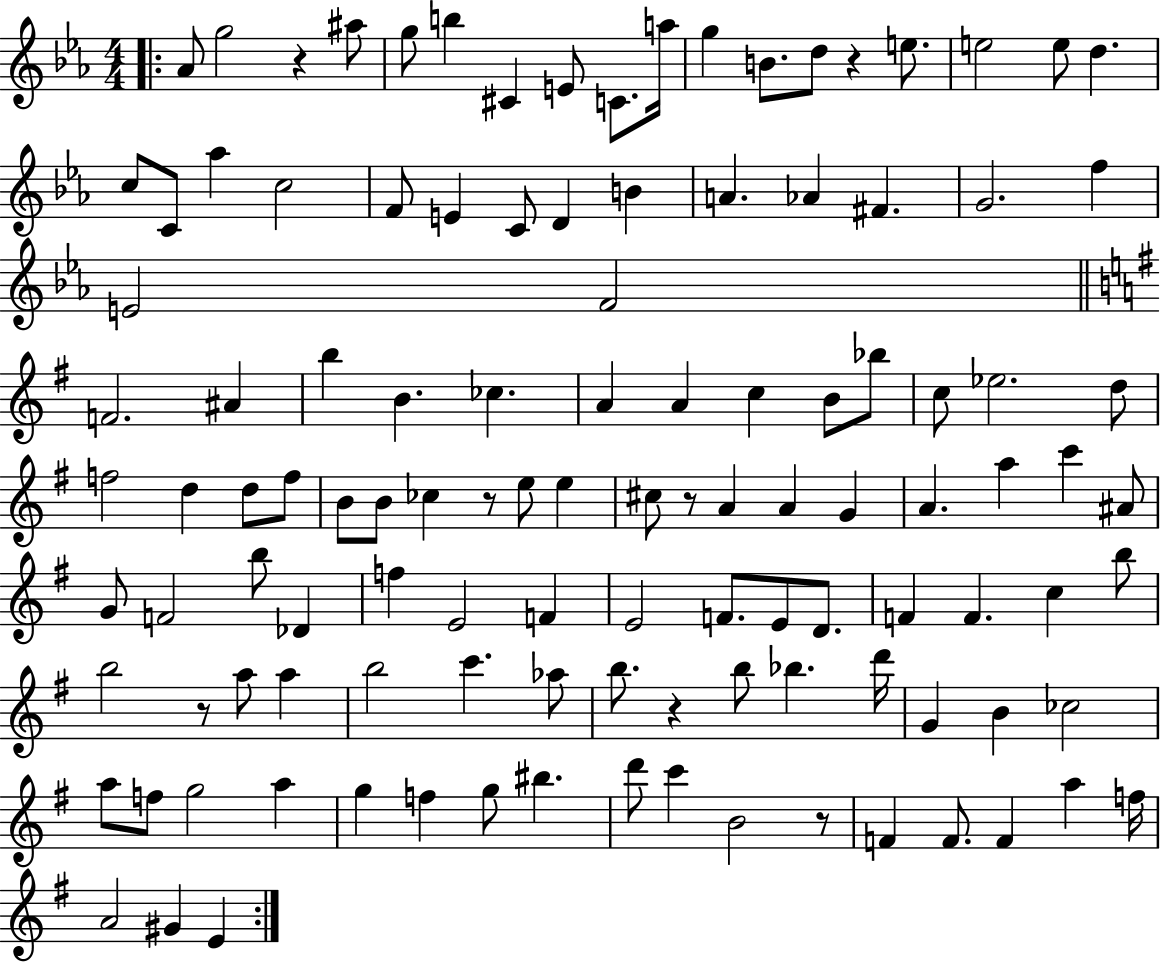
X:1
T:
M:4/4
L:1/8
K:Eb
|: A g4 z2 ^a | g =b2 ^C2 =E =C3/2 =a/2 | g2 =B3/2 d z2 =e3/2 | =e4 =e d3 |
c C a2 c4 | F =E2 C D2 =B2 | =A3 _A2 ^F3 | G6 f2 |
=E4 F4 ||
K:Em
=F6 ^A2 | b2 B3 _c3 | A2 A2 c2 B _b | c _e6 d |
=f4 d2 d =f | B B _c2 z e e2 | ^c z A2 A2 G2 | A3 a2 c'2 ^A |
G =F4 b _D2 | =f2 E4 =F2 | E4 =F3/2 E D3/2 | =F2 =F3 c2 b |
b4 z a a2 | b4 c'3 _a | b3/2 z2 b _b3 d'/2 | G2 B2 _c4 |
a =f g4 a2 | g2 =f2 g ^b3 | d' c'2 B4 z | =F2 =F3/2 =F2 a2 =f/2 |
A4 ^G2 E2 :|